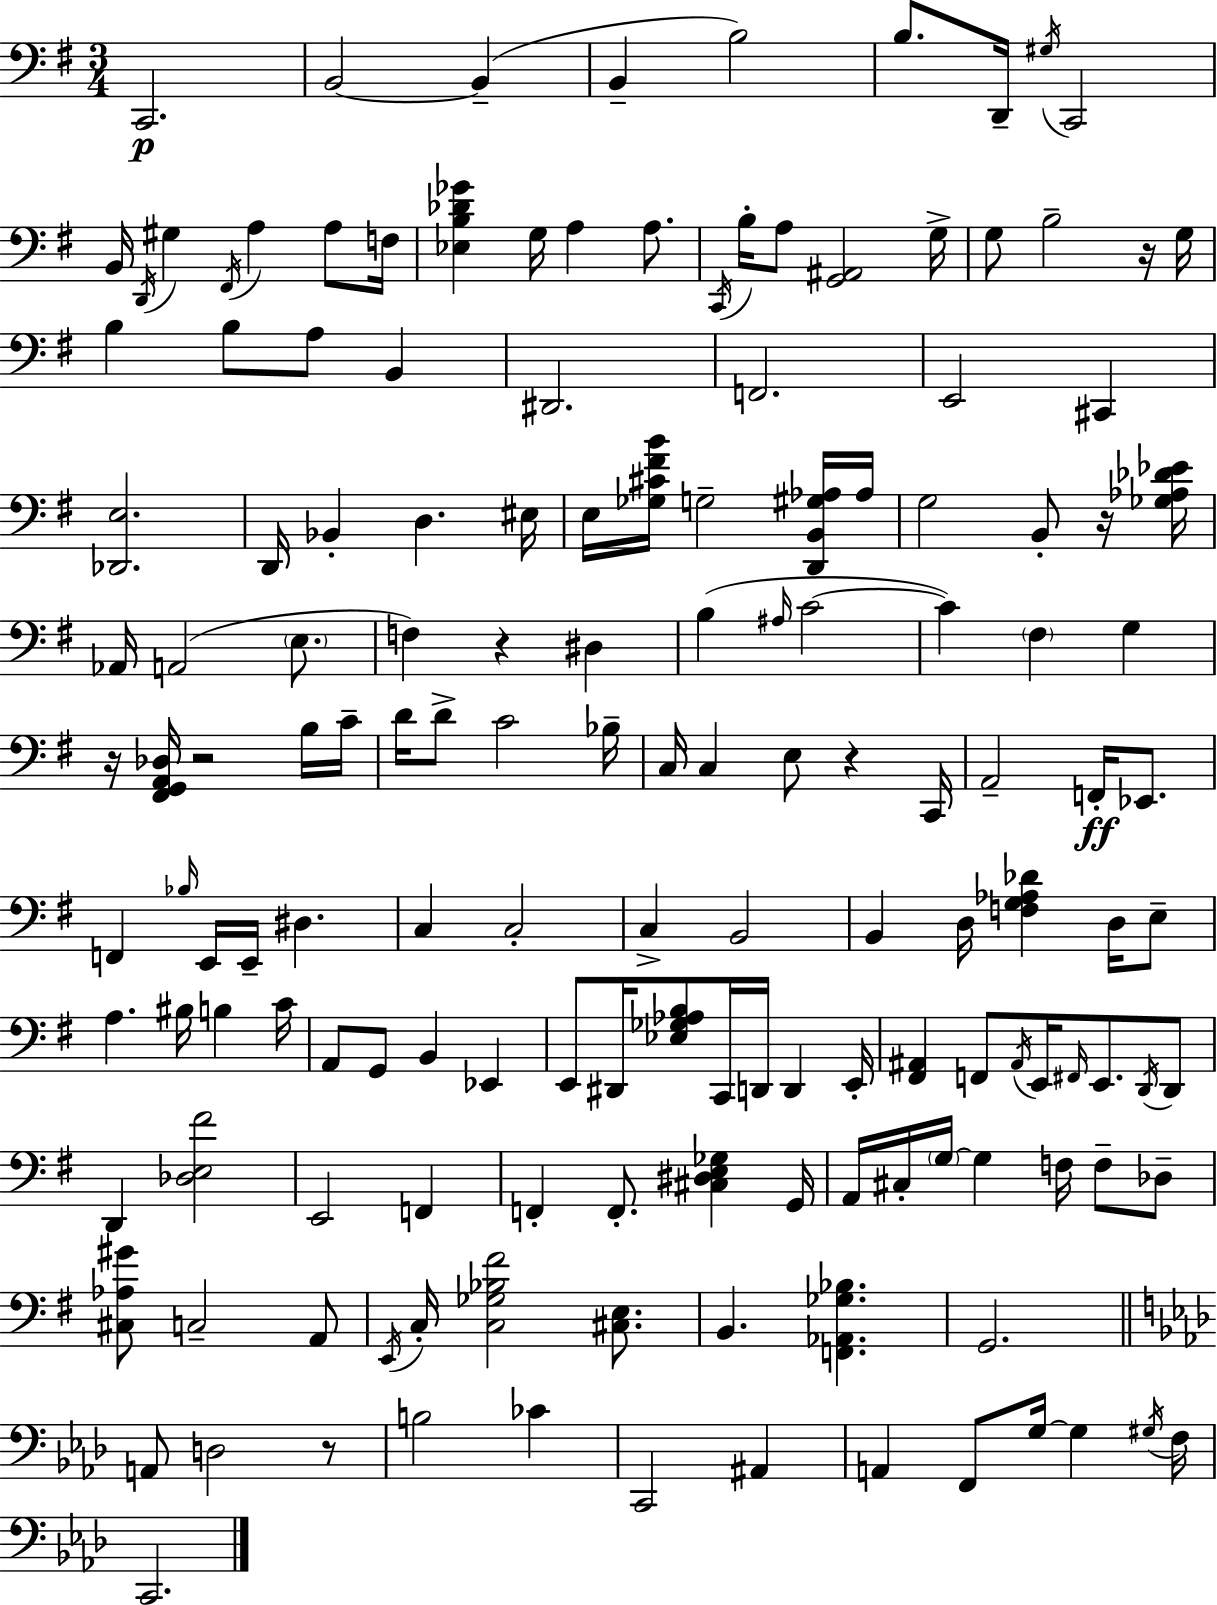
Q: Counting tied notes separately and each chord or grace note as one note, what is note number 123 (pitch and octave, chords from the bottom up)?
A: G3